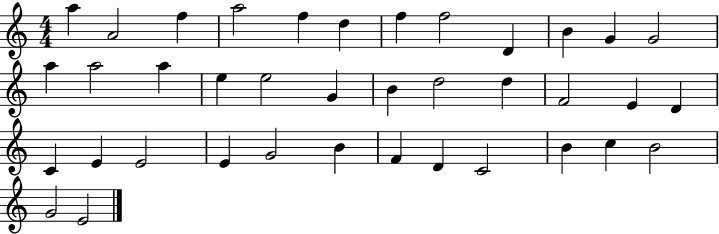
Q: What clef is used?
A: treble